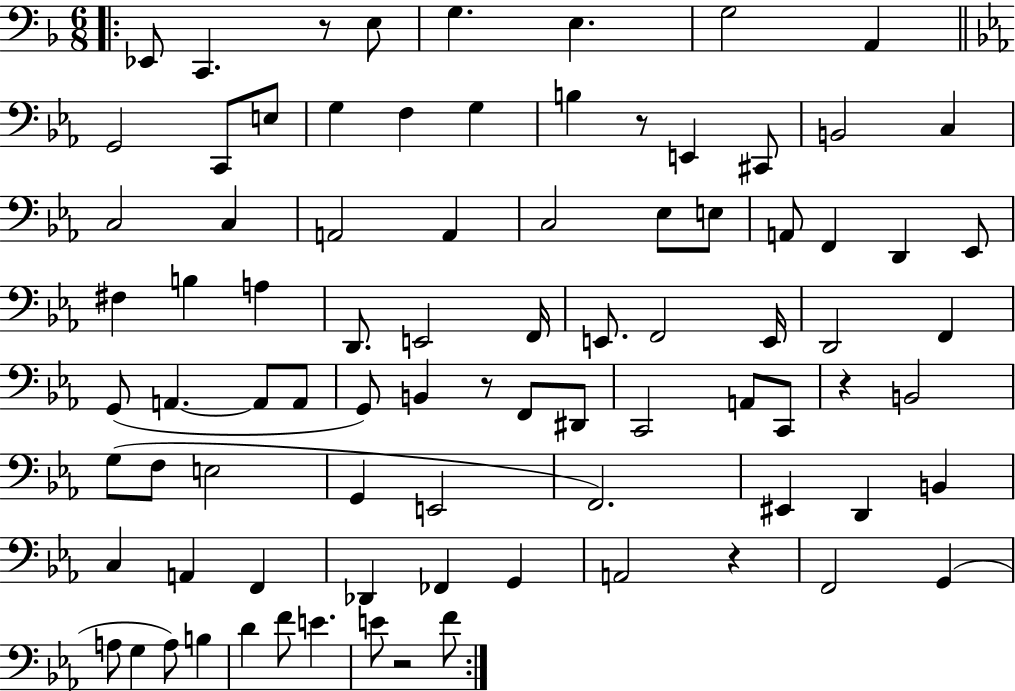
Eb2/e C2/q. R/e E3/e G3/q. E3/q. G3/h A2/q G2/h C2/e E3/e G3/q F3/q G3/q B3/q R/e E2/q C#2/e B2/h C3/q C3/h C3/q A2/h A2/q C3/h Eb3/e E3/e A2/e F2/q D2/q Eb2/e F#3/q B3/q A3/q D2/e. E2/h F2/s E2/e. F2/h E2/s D2/h F2/q G2/e A2/q. A2/e A2/e G2/e B2/q R/e F2/e D#2/e C2/h A2/e C2/e R/q B2/h G3/e F3/e E3/h G2/q E2/h F2/h. E#2/q D2/q B2/q C3/q A2/q F2/q Db2/q Fb2/q G2/q A2/h R/q F2/h G2/q A3/e G3/q A3/e B3/q D4/q F4/e E4/q. E4/e R/h F4/e